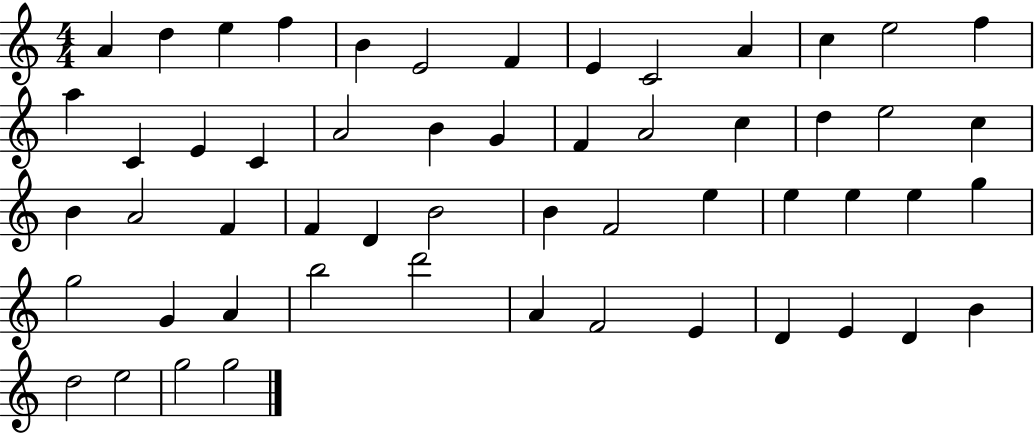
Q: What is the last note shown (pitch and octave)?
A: G5